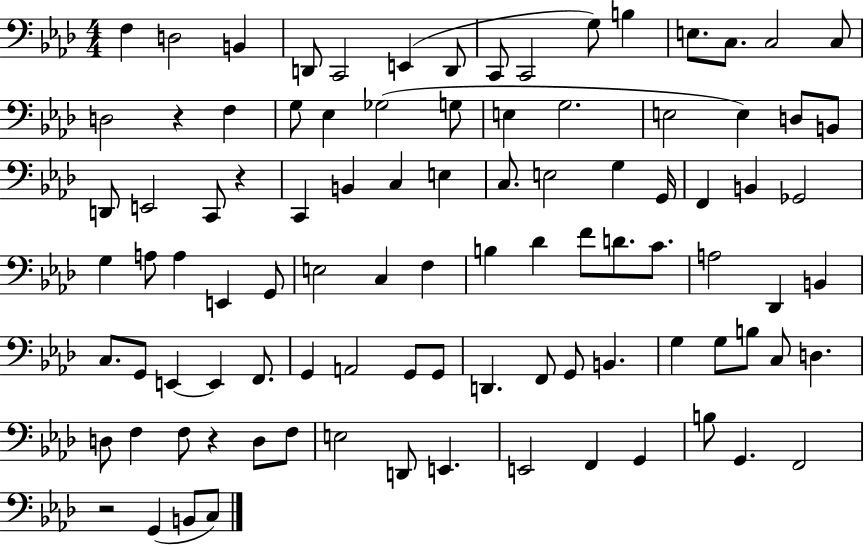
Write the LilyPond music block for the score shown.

{
  \clef bass
  \numericTimeSignature
  \time 4/4
  \key aes \major
  f4 d2 b,4 | d,8 c,2 e,4( d,8 | c,8 c,2 g8) b4 | e8. c8. c2 c8 | \break d2 r4 f4 | g8 ees4 ges2( g8 | e4 g2. | e2 e4) d8 b,8 | \break d,8 e,2 c,8 r4 | c,4 b,4 c4 e4 | c8. e2 g4 g,16 | f,4 b,4 ges,2 | \break g4 a8 a4 e,4 g,8 | e2 c4 f4 | b4 des'4 f'8 d'8. c'8. | a2 des,4 b,4 | \break c8. g,8 e,4~ e,4 f,8. | g,4 a,2 g,8 g,8 | d,4. f,8 g,8 b,4. | g4 g8 b8 c8 d4. | \break d8 f4 f8 r4 d8 f8 | e2 d,8 e,4. | e,2 f,4 g,4 | b8 g,4. f,2 | \break r2 g,4( b,8 c8) | \bar "|."
}